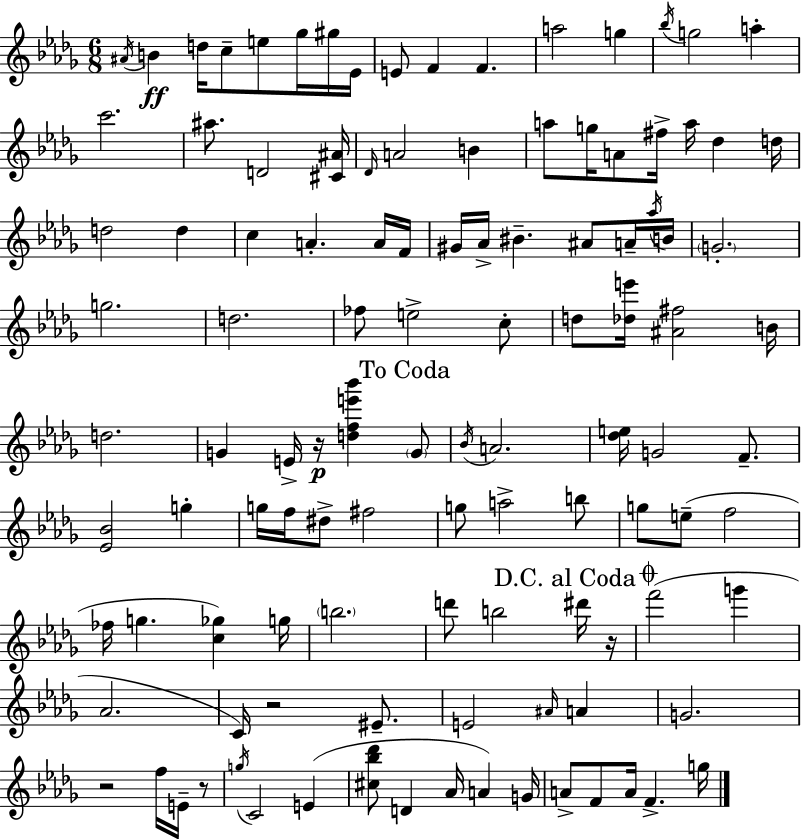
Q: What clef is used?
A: treble